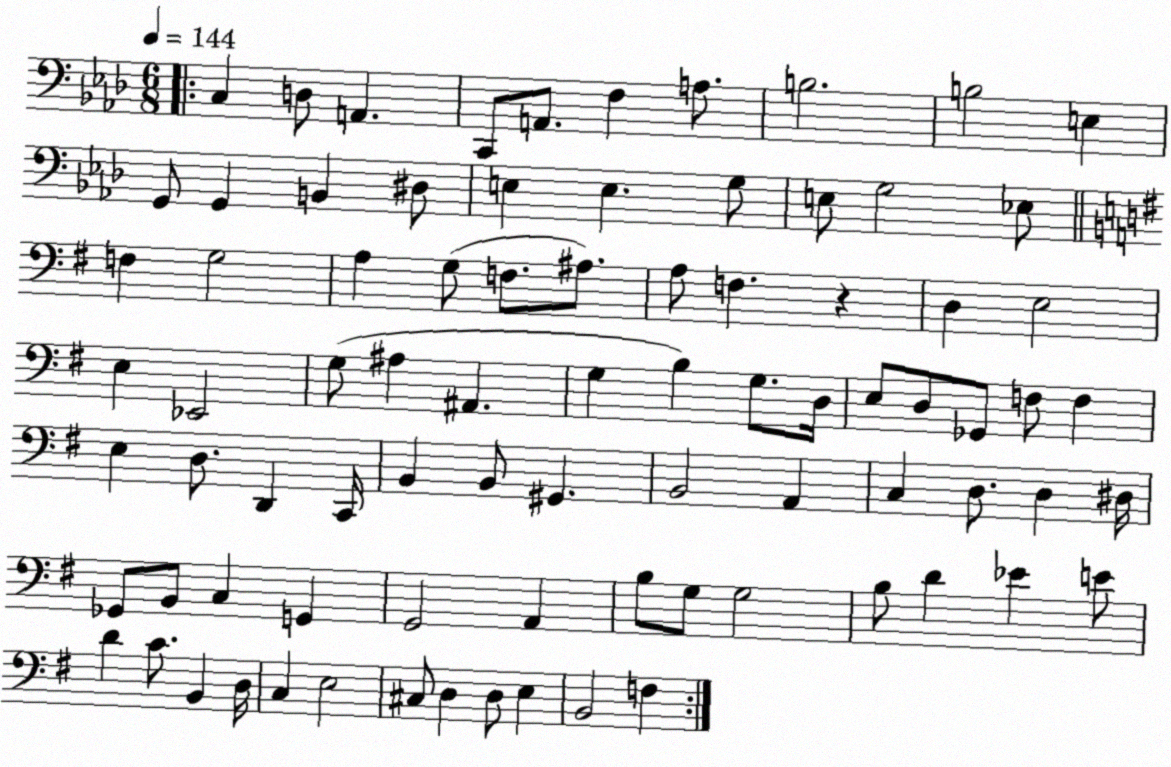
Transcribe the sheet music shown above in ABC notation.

X:1
T:
M:6/8
L:1/8
Q:1/4=144
K:Ab clef=bass
|: C,2 =D, =A,,3 | C,, =A,,3/2 F,2 =A,3/2 | =B,6 | =B,4 =E,2 |
G,, G,,2 =B,,2 ^D, | =E,2 =E,3 G, | =E, G,4 _E, ||
K:Em clef=bass
=F,2 G,4 | A,2 (G, =F,3/2 ^A,3/2) | A, =F,3 z2 | D,2 E,4 |
E,2 _E,,4 | (G, ^A,2 ^A,,3 | G,2 B,2) G,3/2 D,/2 | E, D, _G,, =F, =F,2 |
E,2 D,3/2 D,,2 C,,/2 | B,,2 B,, ^G,,3 | B,,4 A,,2 | C,2 D,3/2 D,2 ^D,/2 |
_G,, B,, C,2 =G,,2 | G,,4 A,,2 | B, G, G,4 | B, D2 _E2 =E |
D2 C3/2 B,,2 D,/2 | C,2 E,4 | ^C, D,2 D, E,2 | B,,4 =F,2 :|